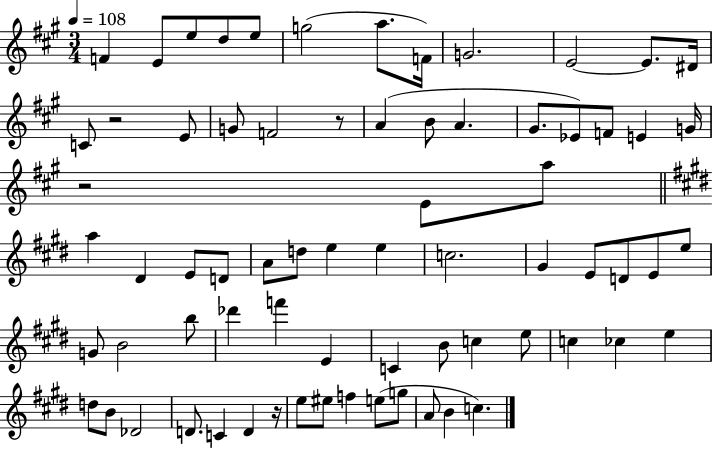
F4/q E4/e E5/e D5/e E5/e G5/h A5/e. F4/s G4/h. E4/h E4/e. D#4/s C4/e R/h E4/e G4/e F4/h R/e A4/q B4/e A4/q. G#4/e. Eb4/e F4/e E4/q G4/s R/h E4/e A5/e A5/q D#4/q E4/e D4/e A4/e D5/e E5/q E5/q C5/h. G#4/q E4/e D4/e E4/e E5/e G4/e B4/h B5/e Db6/q F6/q E4/q C4/q B4/e C5/q E5/e C5/q Cb5/q E5/q D5/e B4/e Db4/h D4/e. C4/q D4/q R/s E5/e E#5/e F5/q E5/e G5/e A4/e B4/q C5/q.